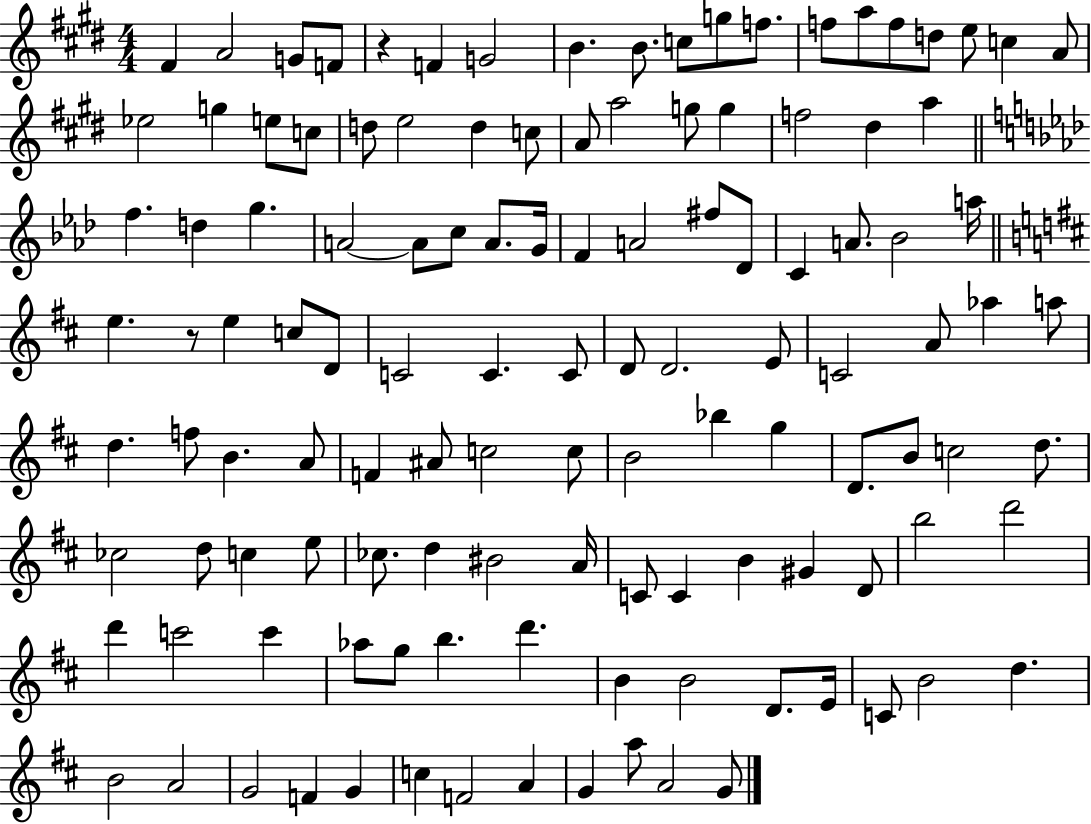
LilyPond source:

{
  \clef treble
  \numericTimeSignature
  \time 4/4
  \key e \major
  fis'4 a'2 g'8 f'8 | r4 f'4 g'2 | b'4. b'8. c''8 g''8 f''8. | f''8 a''8 f''8 d''8 e''8 c''4 a'8 | \break ees''2 g''4 e''8 c''8 | d''8 e''2 d''4 c''8 | a'8 a''2 g''8 g''4 | f''2 dis''4 a''4 | \break \bar "||" \break \key f \minor f''4. d''4 g''4. | a'2~ a'8 c''8 a'8. g'16 | f'4 a'2 fis''8 des'8 | c'4 a'8. bes'2 a''16 | \break \bar "||" \break \key d \major e''4. r8 e''4 c''8 d'8 | c'2 c'4. c'8 | d'8 d'2. e'8 | c'2 a'8 aes''4 a''8 | \break d''4. f''8 b'4. a'8 | f'4 ais'8 c''2 c''8 | b'2 bes''4 g''4 | d'8. b'8 c''2 d''8. | \break ces''2 d''8 c''4 e''8 | ces''8. d''4 bis'2 a'16 | c'8 c'4 b'4 gis'4 d'8 | b''2 d'''2 | \break d'''4 c'''2 c'''4 | aes''8 g''8 b''4. d'''4. | b'4 b'2 d'8. e'16 | c'8 b'2 d''4. | \break b'2 a'2 | g'2 f'4 g'4 | c''4 f'2 a'4 | g'4 a''8 a'2 g'8 | \break \bar "|."
}